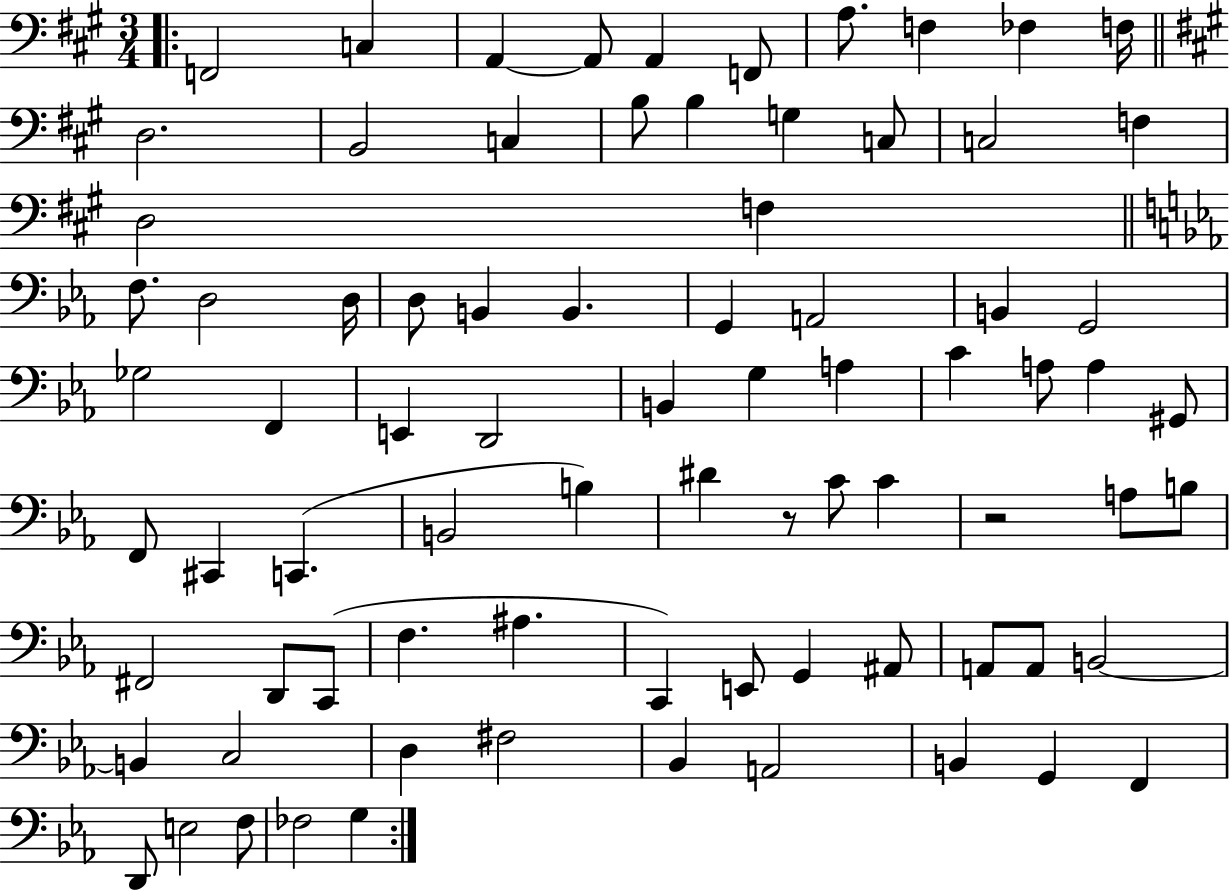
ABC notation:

X:1
T:
M:3/4
L:1/8
K:A clef=bass
|: =F,,4 =C,2 | A,,2- A,, A,,2 =F,, | A,3/2 =F,2 _F,2 =F,/2 ||
K:A clef=bass
D,6 | B,,4 =C,2 | B, B,2 =G,2 =C, | =C,4 =F,2 |
D,4 =F,2 ||
K:Eb clef=bass
F,3/2 D,4 D,/2 | D, =B,,2 =B,,3 | G,,2 =A,,4 | =B,,2 G,,4 |
_G,4 F,,2 | =E,,2 D,,4 | =B,,2 G,2 =A,2 | C2 =A, =A,2 ^G,, |
F,, ^C,,2 (=C,,3 | =B,,4 =B,2) | ^D2 z C C2 | z4 =A, =B, |
^F,,4 D,, (C,, | F,3 ^A,3 | C,,2) =E,, G,,2 ^A,, | =A,, =A,, =B,,4- |
=B,,2 C,4 | D,2 ^F,4 | B,,2 =A,,4 | =B,,2 G,,2 F,,2 |
D,, =E,4 F, | _F,4 G,2 :|